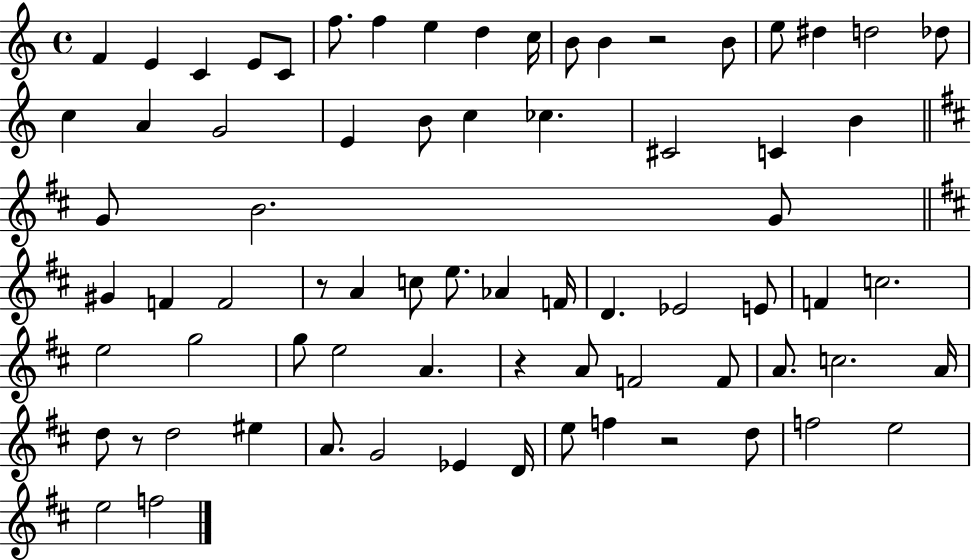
{
  \clef treble
  \time 4/4
  \defaultTimeSignature
  \key c \major
  f'4 e'4 c'4 e'8 c'8 | f''8. f''4 e''4 d''4 c''16 | b'8 b'4 r2 b'8 | e''8 dis''4 d''2 des''8 | \break c''4 a'4 g'2 | e'4 b'8 c''4 ces''4. | cis'2 c'4 b'4 | \bar "||" \break \key d \major g'8 b'2. g'8 | \bar "||" \break \key d \major gis'4 f'4 f'2 | r8 a'4 c''8 e''8. aes'4 f'16 | d'4. ees'2 e'8 | f'4 c''2. | \break e''2 g''2 | g''8 e''2 a'4. | r4 a'8 f'2 f'8 | a'8. c''2. a'16 | \break d''8 r8 d''2 eis''4 | a'8. g'2 ees'4 d'16 | e''8 f''4 r2 d''8 | f''2 e''2 | \break e''2 f''2 | \bar "|."
}